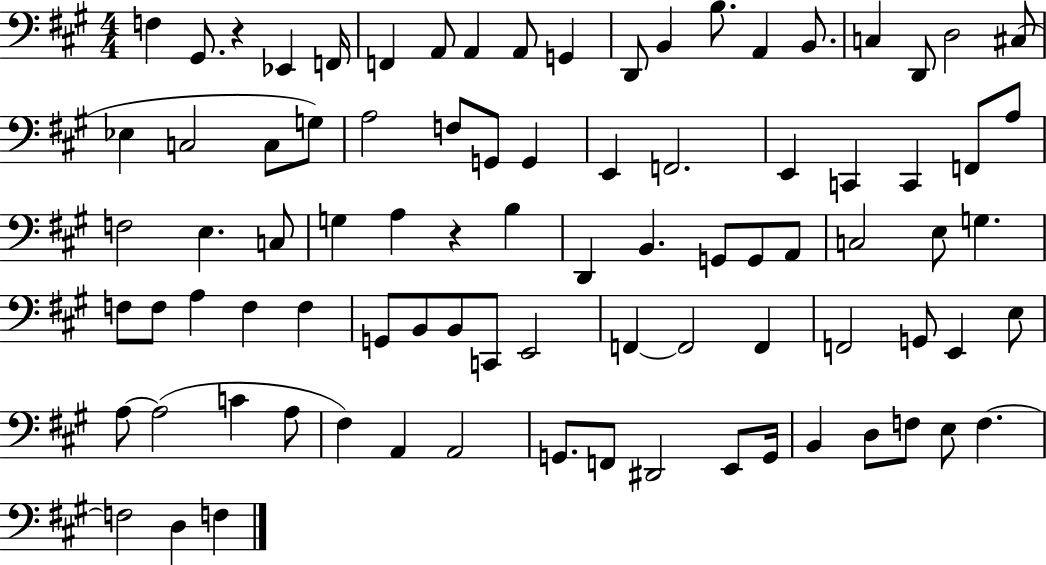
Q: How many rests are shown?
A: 2